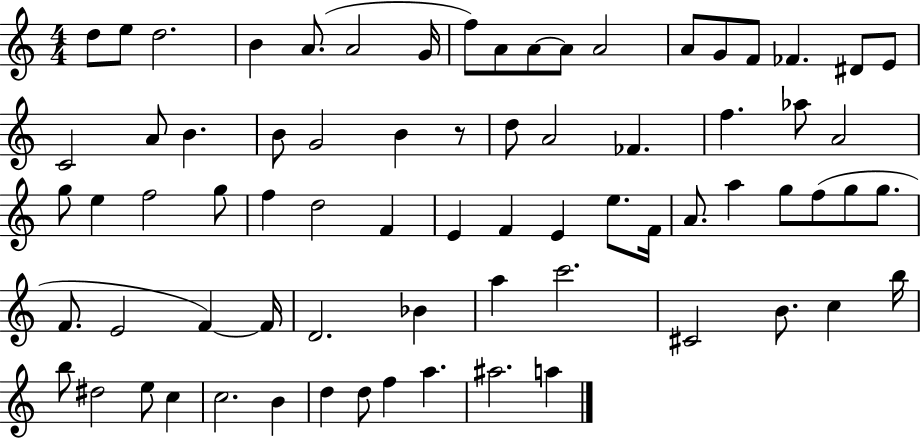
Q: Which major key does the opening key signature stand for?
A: C major